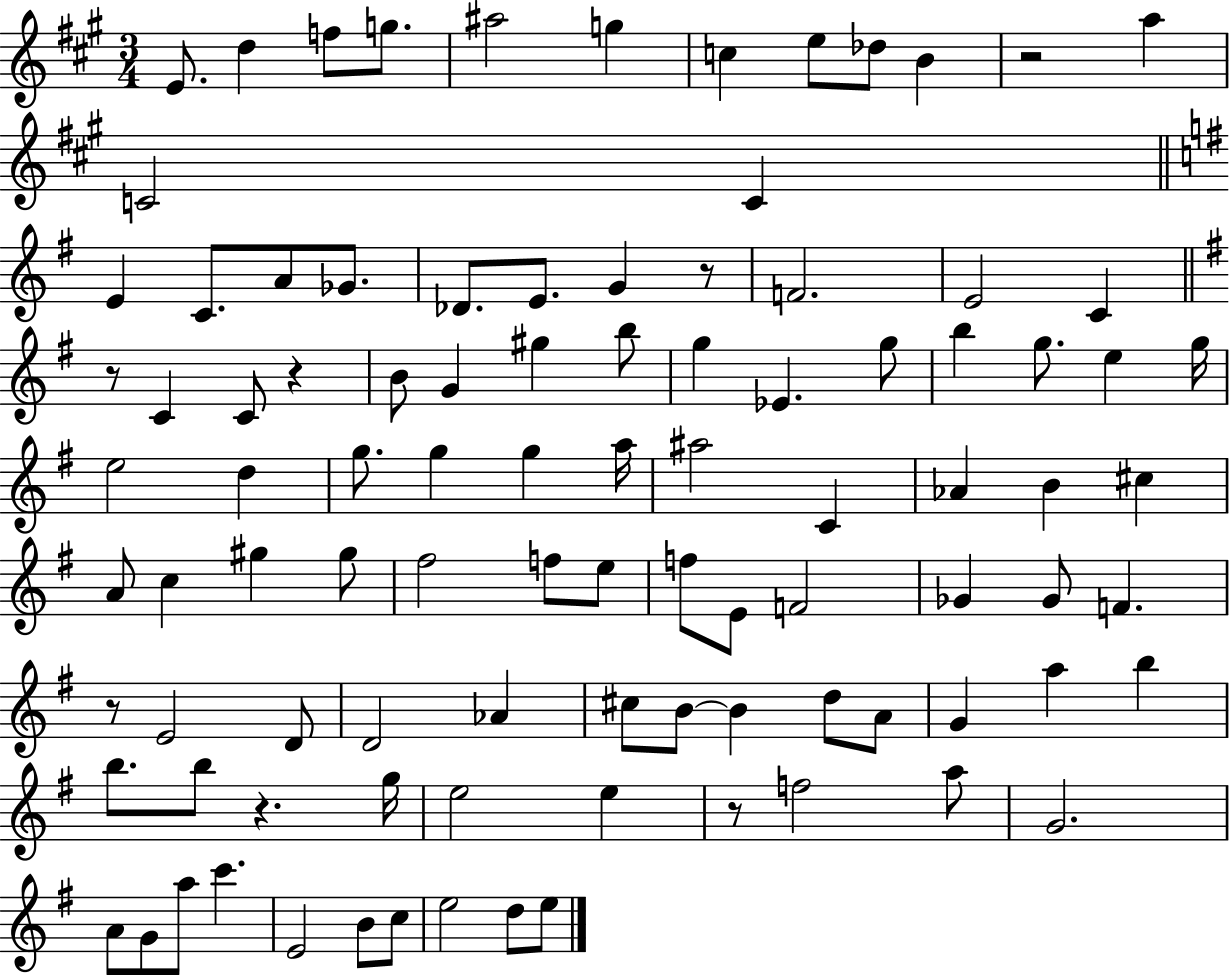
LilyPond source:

{
  \clef treble
  \numericTimeSignature
  \time 3/4
  \key a \major
  e'8. d''4 f''8 g''8. | ais''2 g''4 | c''4 e''8 des''8 b'4 | r2 a''4 | \break c'2 c'4 | \bar "||" \break \key g \major e'4 c'8. a'8 ges'8. | des'8. e'8. g'4 r8 | f'2. | e'2 c'4 | \break \bar "||" \break \key g \major r8 c'4 c'8 r4 | b'8 g'4 gis''4 b''8 | g''4 ees'4. g''8 | b''4 g''8. e''4 g''16 | \break e''2 d''4 | g''8. g''4 g''4 a''16 | ais''2 c'4 | aes'4 b'4 cis''4 | \break a'8 c''4 gis''4 gis''8 | fis''2 f''8 e''8 | f''8 e'8 f'2 | ges'4 ges'8 f'4. | \break r8 e'2 d'8 | d'2 aes'4 | cis''8 b'8~ b'4 d''8 a'8 | g'4 a''4 b''4 | \break b''8. b''8 r4. g''16 | e''2 e''4 | r8 f''2 a''8 | g'2. | \break a'8 g'8 a''8 c'''4. | e'2 b'8 c''8 | e''2 d''8 e''8 | \bar "|."
}